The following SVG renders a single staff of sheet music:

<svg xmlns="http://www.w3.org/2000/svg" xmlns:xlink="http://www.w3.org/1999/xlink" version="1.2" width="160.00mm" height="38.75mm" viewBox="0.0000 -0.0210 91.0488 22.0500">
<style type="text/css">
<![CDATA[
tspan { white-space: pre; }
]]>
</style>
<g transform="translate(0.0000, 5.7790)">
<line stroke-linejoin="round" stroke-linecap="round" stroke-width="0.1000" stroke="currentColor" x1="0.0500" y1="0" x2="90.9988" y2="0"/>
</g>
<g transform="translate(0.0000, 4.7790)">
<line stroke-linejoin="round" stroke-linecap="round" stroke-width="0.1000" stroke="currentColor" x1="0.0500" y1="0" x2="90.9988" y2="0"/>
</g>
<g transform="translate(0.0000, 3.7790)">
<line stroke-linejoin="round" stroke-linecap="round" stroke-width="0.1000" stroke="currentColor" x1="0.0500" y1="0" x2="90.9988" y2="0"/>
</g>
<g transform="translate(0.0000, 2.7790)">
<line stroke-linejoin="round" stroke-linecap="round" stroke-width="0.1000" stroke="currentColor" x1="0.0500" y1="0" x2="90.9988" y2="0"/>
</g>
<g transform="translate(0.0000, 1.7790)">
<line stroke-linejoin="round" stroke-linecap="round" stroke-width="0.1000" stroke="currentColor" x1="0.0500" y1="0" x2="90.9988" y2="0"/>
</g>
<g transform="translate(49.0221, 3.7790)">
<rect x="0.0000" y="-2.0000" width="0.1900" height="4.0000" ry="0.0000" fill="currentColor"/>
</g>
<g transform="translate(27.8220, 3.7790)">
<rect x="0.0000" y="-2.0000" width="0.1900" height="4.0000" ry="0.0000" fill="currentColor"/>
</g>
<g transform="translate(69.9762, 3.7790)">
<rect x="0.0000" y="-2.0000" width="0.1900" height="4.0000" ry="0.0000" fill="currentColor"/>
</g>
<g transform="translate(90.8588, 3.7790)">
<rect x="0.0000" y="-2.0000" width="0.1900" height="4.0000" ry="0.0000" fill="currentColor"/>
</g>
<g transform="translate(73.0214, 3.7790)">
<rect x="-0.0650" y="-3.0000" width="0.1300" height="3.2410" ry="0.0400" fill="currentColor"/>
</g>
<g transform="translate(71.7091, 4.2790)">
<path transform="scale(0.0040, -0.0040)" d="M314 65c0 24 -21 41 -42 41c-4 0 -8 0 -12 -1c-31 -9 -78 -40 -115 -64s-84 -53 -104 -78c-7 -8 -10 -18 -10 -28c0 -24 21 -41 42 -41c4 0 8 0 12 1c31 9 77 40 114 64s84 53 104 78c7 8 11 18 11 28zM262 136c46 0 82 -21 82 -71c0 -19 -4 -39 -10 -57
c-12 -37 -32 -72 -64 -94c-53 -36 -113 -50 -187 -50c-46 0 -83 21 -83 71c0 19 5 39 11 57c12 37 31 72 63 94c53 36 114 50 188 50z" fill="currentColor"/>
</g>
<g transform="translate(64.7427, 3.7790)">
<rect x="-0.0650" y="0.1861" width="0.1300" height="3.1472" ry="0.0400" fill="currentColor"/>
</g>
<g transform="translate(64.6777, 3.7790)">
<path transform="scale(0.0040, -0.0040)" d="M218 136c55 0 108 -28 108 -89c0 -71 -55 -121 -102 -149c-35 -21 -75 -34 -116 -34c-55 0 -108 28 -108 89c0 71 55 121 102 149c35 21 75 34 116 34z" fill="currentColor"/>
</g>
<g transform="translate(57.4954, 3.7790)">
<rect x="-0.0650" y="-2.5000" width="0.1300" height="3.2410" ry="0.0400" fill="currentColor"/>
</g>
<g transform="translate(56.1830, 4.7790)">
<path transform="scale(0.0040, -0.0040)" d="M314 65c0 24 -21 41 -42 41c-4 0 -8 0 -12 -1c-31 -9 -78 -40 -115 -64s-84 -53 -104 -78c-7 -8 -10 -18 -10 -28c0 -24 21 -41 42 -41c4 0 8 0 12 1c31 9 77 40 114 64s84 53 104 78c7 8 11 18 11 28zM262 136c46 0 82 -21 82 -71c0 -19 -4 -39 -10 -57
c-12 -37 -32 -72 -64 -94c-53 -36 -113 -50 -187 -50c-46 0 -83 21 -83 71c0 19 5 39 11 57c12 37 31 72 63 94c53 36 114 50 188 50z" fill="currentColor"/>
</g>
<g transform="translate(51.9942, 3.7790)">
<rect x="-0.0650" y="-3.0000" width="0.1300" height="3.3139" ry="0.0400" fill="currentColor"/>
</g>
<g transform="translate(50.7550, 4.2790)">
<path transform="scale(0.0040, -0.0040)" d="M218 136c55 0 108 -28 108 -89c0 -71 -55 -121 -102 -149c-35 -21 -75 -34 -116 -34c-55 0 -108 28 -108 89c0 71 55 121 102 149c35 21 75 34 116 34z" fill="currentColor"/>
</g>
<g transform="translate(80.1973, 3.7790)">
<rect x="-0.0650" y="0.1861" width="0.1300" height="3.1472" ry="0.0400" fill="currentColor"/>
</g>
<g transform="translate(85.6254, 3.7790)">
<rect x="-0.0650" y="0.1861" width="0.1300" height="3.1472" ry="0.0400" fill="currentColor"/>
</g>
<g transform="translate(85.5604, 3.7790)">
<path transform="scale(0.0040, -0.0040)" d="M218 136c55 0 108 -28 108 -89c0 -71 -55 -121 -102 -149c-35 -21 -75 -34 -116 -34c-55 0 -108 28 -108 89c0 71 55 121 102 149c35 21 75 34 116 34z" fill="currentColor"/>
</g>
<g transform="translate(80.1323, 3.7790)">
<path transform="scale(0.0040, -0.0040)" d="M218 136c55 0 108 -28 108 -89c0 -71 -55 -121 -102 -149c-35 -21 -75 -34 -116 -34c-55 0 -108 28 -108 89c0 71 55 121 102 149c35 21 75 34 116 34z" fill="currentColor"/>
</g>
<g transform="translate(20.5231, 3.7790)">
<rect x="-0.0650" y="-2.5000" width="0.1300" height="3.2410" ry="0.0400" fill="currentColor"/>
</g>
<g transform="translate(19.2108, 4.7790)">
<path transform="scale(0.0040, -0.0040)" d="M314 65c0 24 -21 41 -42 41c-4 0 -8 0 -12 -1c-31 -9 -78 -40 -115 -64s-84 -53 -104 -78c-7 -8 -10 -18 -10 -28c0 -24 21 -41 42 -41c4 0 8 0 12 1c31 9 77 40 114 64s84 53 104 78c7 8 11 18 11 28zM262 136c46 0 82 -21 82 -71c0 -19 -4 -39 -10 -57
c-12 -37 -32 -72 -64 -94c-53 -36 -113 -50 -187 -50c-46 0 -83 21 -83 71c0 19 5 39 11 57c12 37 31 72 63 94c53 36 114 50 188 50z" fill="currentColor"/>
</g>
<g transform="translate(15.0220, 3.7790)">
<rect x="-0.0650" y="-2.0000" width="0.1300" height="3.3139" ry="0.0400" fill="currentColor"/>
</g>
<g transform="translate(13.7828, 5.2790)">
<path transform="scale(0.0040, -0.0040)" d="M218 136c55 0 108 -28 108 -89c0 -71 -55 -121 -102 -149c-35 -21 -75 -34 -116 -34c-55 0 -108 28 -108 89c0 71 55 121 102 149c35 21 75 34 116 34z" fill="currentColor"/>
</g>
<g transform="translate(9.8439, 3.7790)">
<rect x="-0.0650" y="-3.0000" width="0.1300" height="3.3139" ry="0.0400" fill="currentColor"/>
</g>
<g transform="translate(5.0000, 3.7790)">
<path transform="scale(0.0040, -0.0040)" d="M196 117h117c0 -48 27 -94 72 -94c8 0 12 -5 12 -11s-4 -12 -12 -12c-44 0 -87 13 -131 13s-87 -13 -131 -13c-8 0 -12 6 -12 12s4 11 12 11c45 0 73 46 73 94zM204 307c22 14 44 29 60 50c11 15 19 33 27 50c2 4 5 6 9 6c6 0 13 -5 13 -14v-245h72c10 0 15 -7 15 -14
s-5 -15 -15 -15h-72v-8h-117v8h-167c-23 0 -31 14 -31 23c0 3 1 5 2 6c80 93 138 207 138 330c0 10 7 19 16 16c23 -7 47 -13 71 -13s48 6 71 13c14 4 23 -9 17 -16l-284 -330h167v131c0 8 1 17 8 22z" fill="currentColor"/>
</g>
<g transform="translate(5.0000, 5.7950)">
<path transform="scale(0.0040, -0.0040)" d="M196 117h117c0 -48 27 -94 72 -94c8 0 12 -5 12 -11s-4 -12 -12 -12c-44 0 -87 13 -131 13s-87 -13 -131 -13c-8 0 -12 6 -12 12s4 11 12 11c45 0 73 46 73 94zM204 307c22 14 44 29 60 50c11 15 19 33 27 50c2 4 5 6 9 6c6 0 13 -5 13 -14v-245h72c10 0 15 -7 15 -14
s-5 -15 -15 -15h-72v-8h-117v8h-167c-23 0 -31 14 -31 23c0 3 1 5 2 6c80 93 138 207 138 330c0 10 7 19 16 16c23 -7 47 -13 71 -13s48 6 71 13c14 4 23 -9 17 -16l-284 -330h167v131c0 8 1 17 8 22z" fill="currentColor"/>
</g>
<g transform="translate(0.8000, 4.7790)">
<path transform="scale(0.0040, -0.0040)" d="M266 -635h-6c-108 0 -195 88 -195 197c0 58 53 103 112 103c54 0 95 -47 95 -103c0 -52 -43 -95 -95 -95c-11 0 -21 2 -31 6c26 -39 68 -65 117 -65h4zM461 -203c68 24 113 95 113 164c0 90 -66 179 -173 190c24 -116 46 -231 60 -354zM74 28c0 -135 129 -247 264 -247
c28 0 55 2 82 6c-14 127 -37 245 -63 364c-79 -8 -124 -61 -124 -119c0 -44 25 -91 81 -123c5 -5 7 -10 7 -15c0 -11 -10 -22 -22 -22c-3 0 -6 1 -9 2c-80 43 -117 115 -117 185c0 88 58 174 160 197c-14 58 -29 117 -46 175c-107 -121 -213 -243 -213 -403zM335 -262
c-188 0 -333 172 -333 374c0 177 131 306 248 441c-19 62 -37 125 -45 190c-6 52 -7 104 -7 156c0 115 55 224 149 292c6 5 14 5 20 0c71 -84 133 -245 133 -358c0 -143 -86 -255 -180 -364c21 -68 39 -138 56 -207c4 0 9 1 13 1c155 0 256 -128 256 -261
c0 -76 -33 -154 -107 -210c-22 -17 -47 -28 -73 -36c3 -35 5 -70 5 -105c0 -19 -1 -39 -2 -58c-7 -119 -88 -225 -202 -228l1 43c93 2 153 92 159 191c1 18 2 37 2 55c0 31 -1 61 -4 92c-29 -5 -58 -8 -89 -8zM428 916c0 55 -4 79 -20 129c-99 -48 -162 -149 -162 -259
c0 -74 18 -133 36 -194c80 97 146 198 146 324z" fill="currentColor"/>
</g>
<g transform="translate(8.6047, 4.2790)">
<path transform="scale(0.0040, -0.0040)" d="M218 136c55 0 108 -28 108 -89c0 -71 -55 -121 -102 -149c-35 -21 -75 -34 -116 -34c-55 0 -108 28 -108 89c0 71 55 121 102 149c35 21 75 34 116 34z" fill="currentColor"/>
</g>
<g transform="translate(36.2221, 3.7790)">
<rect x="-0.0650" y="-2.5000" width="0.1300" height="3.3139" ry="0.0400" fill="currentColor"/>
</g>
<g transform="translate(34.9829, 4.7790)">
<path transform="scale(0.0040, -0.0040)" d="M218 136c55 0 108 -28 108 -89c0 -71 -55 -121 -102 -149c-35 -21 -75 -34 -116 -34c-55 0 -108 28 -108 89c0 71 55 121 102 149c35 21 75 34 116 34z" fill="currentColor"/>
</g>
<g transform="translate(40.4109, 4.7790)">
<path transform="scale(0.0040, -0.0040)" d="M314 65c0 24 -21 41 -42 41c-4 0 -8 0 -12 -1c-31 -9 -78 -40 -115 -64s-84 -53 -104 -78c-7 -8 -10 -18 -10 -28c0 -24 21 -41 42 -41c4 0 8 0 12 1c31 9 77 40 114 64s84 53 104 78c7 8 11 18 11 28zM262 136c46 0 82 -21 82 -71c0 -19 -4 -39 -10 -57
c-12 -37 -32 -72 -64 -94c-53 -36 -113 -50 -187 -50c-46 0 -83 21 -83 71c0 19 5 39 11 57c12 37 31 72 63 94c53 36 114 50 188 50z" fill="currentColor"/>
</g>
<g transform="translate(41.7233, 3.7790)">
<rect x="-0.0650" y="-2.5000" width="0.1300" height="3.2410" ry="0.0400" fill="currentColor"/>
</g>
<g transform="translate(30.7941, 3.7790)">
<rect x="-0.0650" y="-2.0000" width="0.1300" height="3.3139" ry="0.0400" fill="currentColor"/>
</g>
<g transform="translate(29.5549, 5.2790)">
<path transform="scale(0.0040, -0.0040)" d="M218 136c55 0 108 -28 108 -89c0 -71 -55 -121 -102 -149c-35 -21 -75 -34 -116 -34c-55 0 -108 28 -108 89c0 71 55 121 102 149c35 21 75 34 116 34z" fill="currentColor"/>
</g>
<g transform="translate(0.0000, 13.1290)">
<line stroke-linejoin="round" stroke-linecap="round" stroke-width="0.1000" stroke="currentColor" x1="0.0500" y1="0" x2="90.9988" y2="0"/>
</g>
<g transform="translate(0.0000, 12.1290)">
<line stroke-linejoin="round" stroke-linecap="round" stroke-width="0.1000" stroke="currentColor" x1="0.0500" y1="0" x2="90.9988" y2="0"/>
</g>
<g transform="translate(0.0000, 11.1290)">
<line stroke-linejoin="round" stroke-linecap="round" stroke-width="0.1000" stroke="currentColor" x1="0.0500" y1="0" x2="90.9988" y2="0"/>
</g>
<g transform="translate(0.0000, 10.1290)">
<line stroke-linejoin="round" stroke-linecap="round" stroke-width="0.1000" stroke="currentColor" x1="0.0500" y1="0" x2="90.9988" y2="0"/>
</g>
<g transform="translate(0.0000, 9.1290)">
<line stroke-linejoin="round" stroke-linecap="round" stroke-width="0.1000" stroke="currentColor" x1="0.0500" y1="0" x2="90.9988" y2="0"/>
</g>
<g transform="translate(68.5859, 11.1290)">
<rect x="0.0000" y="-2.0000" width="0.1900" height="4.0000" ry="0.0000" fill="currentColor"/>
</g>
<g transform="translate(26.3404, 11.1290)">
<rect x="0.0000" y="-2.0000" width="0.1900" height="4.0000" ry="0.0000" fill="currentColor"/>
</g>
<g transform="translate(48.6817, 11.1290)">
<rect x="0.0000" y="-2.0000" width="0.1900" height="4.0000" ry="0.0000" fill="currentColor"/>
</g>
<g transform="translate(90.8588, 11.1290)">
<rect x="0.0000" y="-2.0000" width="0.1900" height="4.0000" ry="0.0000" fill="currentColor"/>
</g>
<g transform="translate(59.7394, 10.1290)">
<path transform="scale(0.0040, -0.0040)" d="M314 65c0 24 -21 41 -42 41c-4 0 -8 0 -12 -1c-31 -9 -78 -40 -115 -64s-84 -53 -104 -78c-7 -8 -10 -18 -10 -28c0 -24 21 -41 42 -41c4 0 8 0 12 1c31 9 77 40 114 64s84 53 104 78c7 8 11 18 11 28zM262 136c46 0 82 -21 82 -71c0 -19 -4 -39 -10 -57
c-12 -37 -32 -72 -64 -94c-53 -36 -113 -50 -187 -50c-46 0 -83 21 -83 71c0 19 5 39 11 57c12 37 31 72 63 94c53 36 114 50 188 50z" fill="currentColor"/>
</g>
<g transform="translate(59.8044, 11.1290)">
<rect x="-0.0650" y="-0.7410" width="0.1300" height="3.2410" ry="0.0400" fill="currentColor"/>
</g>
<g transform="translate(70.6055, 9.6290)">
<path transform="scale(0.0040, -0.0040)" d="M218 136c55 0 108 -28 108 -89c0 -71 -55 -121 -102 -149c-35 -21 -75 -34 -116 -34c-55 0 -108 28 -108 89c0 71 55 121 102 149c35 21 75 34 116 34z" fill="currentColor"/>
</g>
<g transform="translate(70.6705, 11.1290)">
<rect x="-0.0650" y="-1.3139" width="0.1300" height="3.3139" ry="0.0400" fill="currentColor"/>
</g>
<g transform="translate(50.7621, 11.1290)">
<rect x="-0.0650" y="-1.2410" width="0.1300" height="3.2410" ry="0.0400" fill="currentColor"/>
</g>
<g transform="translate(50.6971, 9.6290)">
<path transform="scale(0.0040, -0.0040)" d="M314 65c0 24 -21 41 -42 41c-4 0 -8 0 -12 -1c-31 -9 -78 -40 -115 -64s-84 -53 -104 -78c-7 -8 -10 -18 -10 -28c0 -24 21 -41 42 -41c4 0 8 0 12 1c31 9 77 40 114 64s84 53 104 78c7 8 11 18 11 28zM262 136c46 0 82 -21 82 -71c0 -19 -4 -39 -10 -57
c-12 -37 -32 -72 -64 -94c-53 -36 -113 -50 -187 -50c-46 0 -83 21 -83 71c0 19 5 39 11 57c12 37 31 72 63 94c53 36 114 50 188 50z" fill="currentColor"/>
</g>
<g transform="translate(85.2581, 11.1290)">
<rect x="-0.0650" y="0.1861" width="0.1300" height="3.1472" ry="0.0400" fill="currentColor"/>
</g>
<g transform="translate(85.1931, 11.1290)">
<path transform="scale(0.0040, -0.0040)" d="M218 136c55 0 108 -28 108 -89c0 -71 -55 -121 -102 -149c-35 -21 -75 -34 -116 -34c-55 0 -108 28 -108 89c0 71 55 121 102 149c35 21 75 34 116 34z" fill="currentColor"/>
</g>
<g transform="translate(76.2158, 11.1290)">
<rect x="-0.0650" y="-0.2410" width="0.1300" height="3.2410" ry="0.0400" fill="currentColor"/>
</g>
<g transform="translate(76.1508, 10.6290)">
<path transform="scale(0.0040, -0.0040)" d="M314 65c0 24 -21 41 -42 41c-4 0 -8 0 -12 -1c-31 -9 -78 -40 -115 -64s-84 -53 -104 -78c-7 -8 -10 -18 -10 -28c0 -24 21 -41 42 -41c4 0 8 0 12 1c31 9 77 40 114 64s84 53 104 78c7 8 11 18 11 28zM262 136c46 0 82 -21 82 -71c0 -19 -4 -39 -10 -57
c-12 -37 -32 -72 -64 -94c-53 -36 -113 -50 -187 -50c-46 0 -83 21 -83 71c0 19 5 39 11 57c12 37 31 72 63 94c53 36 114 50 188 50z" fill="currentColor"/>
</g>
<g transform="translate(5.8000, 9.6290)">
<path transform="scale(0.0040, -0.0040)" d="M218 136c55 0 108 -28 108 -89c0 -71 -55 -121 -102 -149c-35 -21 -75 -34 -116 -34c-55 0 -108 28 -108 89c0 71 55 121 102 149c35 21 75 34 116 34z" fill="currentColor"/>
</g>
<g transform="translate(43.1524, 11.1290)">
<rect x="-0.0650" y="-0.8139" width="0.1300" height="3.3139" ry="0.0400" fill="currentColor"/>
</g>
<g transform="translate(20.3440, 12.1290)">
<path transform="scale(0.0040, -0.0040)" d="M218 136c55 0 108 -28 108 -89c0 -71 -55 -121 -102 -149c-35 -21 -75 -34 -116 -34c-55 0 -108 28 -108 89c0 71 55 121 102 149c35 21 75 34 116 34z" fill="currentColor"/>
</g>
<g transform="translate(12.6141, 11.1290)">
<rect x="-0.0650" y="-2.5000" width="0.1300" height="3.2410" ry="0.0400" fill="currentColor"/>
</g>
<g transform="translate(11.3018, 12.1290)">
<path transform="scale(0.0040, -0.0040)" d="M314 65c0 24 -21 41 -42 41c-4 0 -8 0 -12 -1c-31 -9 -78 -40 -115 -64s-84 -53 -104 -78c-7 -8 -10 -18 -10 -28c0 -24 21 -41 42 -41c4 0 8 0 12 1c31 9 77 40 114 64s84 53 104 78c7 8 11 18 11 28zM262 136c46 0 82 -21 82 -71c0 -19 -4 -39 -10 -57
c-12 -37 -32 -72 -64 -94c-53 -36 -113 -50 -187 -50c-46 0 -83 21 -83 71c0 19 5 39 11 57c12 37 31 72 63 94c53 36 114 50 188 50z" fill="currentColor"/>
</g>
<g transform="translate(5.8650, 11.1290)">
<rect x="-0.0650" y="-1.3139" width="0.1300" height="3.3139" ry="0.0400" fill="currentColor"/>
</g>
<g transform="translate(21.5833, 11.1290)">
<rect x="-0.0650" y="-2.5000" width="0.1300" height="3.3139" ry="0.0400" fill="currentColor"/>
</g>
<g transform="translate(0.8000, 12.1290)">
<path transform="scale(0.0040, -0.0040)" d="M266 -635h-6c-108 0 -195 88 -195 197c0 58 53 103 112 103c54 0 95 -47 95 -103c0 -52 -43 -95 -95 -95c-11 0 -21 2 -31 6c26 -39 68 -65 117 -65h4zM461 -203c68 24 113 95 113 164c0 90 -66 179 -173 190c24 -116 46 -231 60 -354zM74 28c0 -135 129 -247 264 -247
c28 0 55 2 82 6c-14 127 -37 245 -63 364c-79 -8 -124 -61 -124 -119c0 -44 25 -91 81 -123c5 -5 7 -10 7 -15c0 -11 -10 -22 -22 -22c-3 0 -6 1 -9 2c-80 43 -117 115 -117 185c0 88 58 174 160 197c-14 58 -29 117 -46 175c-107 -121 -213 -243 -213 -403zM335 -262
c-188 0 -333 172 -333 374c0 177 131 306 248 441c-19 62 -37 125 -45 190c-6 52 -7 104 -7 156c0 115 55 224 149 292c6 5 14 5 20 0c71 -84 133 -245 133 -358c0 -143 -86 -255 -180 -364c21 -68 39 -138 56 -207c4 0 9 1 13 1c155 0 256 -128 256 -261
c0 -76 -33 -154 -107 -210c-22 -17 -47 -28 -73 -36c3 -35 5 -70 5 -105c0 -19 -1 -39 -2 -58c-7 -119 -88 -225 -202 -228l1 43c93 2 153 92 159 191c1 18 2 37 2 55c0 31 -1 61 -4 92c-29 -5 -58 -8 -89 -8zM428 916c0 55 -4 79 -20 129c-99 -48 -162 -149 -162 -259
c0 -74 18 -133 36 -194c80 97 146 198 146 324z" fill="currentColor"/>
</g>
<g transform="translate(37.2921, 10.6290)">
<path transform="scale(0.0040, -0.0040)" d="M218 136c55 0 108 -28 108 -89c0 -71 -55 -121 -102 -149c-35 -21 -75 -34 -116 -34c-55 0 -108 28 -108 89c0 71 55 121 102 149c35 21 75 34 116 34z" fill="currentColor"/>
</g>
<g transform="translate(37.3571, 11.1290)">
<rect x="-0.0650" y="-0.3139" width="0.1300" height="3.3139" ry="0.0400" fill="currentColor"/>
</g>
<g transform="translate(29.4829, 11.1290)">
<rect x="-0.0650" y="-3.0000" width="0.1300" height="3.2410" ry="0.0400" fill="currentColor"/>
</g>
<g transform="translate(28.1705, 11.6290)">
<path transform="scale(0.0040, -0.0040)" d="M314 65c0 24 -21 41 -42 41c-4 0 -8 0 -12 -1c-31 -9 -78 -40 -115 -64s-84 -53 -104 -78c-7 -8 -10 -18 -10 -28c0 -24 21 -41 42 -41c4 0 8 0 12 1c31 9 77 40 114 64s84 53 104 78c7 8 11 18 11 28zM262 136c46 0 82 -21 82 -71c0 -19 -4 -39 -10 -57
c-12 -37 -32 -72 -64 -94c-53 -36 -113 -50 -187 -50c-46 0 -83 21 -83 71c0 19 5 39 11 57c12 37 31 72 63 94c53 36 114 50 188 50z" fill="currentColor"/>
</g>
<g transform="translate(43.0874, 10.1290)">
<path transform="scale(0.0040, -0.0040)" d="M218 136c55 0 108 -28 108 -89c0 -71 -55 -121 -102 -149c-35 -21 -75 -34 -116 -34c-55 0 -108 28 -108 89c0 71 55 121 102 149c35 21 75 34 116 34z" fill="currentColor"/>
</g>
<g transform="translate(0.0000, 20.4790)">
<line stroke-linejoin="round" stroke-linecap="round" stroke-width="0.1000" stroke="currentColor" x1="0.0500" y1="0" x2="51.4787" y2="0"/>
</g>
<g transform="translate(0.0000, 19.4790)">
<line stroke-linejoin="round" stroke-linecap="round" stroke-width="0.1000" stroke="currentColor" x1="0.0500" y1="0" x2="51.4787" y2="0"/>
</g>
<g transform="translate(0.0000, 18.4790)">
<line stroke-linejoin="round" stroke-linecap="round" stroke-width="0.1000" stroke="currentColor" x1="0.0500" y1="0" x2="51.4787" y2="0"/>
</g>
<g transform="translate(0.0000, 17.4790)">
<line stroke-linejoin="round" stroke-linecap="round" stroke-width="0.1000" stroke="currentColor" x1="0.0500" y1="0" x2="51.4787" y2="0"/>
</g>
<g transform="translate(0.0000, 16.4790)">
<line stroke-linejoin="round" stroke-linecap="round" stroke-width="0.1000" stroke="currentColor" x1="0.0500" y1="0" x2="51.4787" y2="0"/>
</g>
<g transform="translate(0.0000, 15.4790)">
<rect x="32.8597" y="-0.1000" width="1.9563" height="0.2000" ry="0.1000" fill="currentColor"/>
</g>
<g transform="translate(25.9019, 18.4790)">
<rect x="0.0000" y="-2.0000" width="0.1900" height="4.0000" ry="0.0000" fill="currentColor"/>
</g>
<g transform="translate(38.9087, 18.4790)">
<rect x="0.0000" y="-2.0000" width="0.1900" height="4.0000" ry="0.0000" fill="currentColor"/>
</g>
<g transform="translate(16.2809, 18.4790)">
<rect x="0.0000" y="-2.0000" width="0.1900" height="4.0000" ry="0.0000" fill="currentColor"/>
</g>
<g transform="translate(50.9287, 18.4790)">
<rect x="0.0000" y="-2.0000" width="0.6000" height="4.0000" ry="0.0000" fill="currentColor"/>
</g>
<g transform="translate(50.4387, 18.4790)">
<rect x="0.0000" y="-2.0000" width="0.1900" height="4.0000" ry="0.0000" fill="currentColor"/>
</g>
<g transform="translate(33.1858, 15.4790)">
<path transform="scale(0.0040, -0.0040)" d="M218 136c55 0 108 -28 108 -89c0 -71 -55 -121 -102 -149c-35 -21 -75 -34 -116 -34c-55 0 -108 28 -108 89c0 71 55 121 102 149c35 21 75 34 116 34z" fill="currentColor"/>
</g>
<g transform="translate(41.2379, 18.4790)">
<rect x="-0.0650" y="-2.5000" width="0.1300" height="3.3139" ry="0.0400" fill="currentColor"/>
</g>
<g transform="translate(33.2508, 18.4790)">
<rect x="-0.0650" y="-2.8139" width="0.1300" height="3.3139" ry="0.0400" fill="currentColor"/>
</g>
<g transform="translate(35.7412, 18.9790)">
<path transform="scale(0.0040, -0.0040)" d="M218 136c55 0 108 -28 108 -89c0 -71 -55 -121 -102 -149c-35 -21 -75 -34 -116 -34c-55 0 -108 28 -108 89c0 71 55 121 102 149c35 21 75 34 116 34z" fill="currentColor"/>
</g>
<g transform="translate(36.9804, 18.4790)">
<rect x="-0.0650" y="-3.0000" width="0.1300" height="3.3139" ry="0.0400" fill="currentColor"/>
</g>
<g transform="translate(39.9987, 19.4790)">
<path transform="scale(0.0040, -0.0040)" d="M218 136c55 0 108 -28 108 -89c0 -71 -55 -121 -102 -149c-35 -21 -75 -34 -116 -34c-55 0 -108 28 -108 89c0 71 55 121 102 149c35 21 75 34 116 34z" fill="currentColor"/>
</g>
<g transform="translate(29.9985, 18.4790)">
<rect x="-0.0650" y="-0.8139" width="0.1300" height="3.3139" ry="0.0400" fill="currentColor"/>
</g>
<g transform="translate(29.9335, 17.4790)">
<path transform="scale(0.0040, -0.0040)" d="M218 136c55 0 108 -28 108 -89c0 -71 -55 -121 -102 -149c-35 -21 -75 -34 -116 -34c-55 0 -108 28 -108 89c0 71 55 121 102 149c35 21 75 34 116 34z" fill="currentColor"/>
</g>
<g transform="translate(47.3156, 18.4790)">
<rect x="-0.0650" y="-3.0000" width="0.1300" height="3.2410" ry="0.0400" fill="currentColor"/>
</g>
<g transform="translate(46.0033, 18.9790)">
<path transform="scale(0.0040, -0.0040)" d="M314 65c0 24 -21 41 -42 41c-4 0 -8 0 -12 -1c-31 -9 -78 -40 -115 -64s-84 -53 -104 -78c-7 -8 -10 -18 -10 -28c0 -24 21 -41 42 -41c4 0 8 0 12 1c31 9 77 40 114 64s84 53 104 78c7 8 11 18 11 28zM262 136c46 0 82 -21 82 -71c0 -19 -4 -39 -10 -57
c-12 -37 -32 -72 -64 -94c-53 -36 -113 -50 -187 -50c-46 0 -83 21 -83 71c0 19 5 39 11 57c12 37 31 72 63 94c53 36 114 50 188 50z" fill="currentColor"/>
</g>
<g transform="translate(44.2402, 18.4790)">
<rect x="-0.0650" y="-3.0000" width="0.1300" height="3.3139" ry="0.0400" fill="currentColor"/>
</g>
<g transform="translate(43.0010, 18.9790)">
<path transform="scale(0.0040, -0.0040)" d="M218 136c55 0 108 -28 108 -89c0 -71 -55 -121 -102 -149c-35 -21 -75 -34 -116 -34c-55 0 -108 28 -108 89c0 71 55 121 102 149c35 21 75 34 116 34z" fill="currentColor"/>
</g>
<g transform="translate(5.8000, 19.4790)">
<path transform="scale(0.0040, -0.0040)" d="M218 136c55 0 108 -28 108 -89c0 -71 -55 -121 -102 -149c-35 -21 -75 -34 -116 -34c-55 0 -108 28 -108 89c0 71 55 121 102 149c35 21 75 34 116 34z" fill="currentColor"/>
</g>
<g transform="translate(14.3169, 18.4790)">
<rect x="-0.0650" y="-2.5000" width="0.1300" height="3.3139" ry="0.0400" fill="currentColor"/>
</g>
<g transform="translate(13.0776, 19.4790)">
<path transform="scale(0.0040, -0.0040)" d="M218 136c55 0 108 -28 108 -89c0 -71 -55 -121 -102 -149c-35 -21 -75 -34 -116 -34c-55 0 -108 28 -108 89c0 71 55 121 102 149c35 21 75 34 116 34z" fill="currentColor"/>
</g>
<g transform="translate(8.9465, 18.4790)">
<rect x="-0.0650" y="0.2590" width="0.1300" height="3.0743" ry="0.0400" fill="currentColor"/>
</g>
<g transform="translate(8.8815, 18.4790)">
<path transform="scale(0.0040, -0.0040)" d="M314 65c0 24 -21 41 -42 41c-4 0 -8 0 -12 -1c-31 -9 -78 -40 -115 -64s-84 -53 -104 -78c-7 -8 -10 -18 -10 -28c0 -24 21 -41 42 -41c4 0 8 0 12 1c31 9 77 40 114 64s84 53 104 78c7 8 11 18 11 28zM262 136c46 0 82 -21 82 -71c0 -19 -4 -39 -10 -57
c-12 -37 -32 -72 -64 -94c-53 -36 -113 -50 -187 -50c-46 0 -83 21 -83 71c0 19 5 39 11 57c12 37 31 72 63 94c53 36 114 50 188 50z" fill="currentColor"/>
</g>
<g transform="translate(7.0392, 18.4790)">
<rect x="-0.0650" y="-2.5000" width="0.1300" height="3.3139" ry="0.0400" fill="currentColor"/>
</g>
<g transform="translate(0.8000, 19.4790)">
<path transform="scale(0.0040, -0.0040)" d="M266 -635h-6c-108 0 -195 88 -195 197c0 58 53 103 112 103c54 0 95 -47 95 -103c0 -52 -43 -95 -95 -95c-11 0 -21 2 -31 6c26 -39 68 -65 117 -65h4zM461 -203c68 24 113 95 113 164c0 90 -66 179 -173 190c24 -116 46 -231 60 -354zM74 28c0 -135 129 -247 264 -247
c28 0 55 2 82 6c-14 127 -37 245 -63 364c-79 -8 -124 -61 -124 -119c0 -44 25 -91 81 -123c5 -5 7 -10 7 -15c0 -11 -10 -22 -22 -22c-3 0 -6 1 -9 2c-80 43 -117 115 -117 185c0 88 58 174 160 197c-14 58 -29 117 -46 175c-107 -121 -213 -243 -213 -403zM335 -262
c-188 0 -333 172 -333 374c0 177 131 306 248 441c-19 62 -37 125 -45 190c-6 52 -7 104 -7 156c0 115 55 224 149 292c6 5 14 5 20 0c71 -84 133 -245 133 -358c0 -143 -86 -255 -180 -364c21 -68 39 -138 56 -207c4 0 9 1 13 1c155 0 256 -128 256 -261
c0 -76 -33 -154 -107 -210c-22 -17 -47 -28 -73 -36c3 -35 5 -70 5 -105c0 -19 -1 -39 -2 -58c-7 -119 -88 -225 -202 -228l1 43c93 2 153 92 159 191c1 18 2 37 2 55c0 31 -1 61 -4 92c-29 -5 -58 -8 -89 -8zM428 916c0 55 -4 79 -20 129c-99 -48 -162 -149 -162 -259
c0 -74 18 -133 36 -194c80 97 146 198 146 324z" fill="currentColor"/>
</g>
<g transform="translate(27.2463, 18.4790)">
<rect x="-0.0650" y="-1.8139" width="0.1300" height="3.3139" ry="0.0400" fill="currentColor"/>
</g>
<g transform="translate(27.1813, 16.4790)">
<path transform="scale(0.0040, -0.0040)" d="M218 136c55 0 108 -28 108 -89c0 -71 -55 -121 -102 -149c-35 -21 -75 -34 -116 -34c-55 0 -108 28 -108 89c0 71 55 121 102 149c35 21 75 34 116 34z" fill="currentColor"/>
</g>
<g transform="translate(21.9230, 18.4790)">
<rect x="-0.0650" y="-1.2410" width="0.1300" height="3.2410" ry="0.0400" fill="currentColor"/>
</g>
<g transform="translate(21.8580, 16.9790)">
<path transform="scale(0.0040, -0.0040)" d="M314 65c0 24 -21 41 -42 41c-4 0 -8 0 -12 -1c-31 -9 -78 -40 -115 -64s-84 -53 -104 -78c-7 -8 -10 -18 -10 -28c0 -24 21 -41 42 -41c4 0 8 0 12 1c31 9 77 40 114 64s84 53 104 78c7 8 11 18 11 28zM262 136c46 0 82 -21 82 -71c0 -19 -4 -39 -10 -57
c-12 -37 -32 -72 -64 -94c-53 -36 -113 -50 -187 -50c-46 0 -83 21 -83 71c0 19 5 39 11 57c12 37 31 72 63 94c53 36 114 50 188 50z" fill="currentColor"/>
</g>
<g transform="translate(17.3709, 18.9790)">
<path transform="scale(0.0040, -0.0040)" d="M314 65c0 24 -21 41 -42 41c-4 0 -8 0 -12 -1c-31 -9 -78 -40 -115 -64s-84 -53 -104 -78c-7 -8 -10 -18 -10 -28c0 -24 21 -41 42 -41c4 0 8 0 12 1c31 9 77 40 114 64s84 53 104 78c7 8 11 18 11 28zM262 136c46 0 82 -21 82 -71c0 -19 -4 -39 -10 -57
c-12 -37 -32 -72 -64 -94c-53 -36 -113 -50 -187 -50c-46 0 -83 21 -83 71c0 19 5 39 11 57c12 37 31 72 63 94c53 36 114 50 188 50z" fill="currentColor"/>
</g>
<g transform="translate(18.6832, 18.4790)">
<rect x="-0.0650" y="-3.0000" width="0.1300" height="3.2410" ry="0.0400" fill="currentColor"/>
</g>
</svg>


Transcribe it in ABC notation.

X:1
T:
M:4/4
L:1/8
K:C
A2 F2 G4 | F2 G2 G4 | A2 G4 B2 | A4 B2 B2 |
e2 G4 G2 | A4 c2 d2 | e4 d4 | e2 c4 B2 |
G2 B4 G2 | A4 e4 | f2 d2 a2 A2 | G2 A2 A4 |]